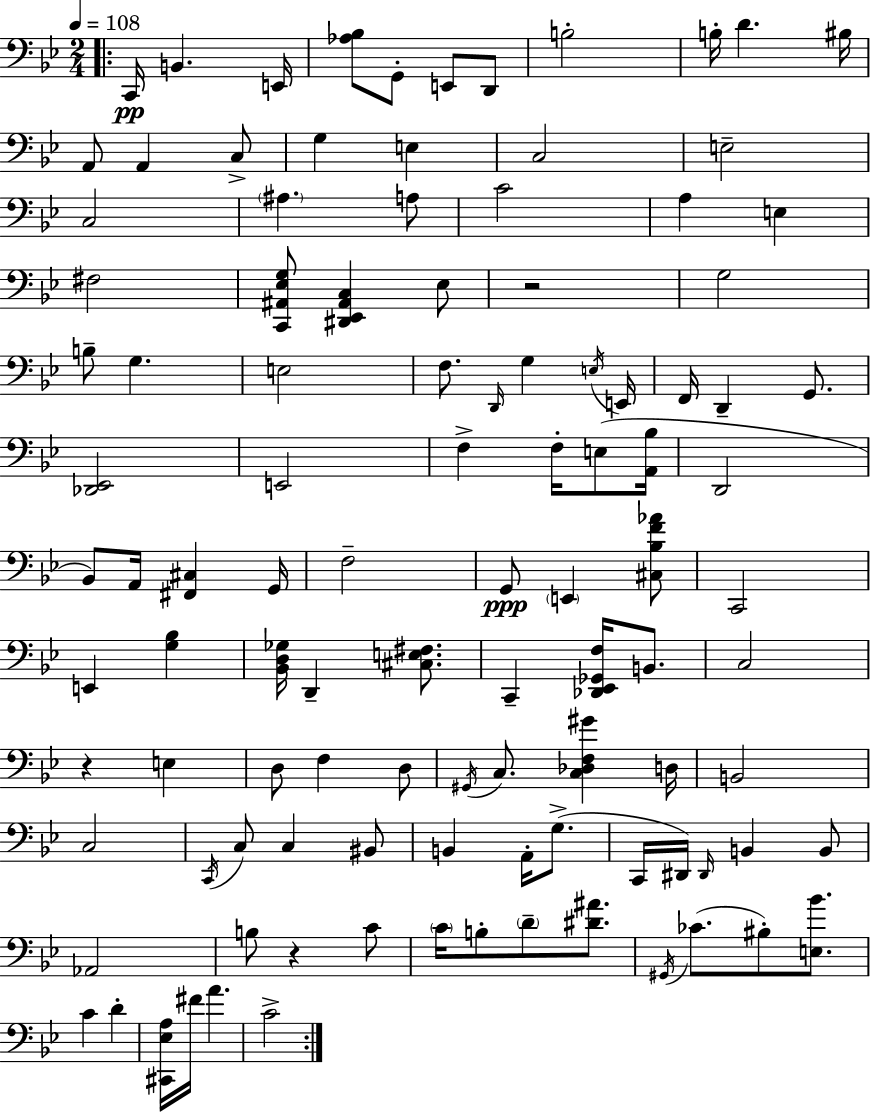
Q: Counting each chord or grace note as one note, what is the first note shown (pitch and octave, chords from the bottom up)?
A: C2